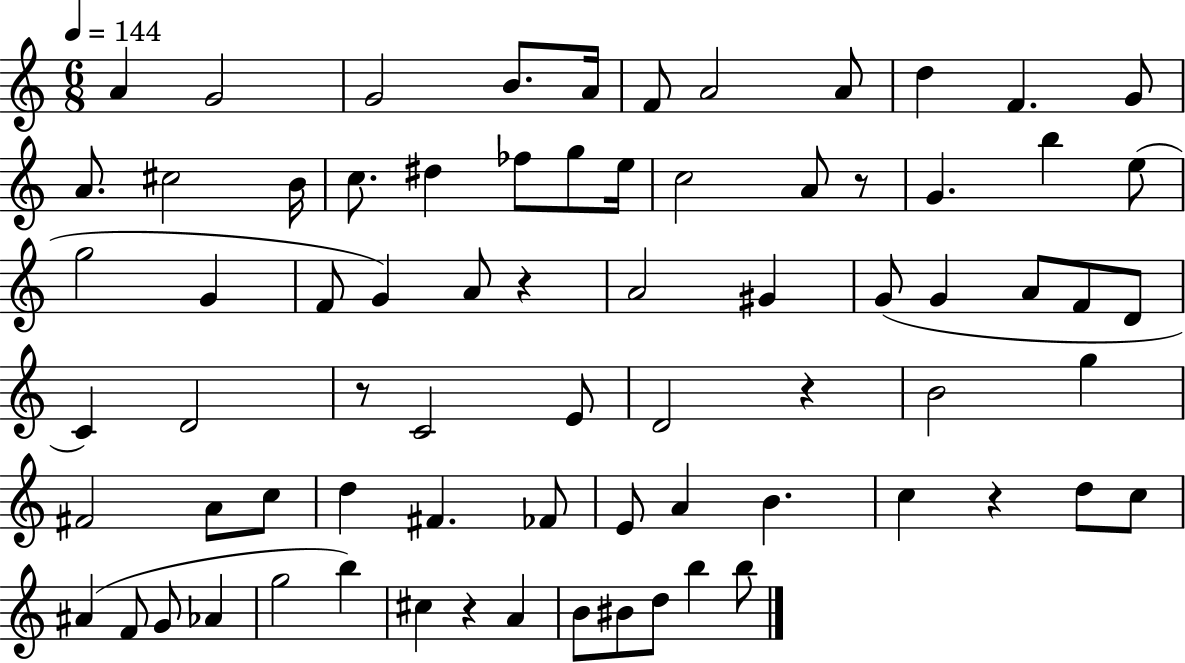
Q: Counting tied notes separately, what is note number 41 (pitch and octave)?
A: D4